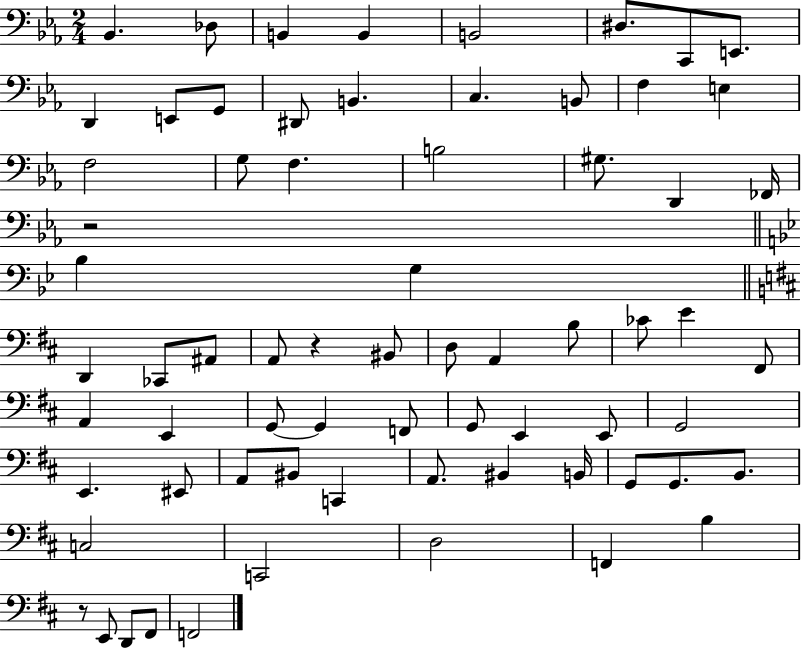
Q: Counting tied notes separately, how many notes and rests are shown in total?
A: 69